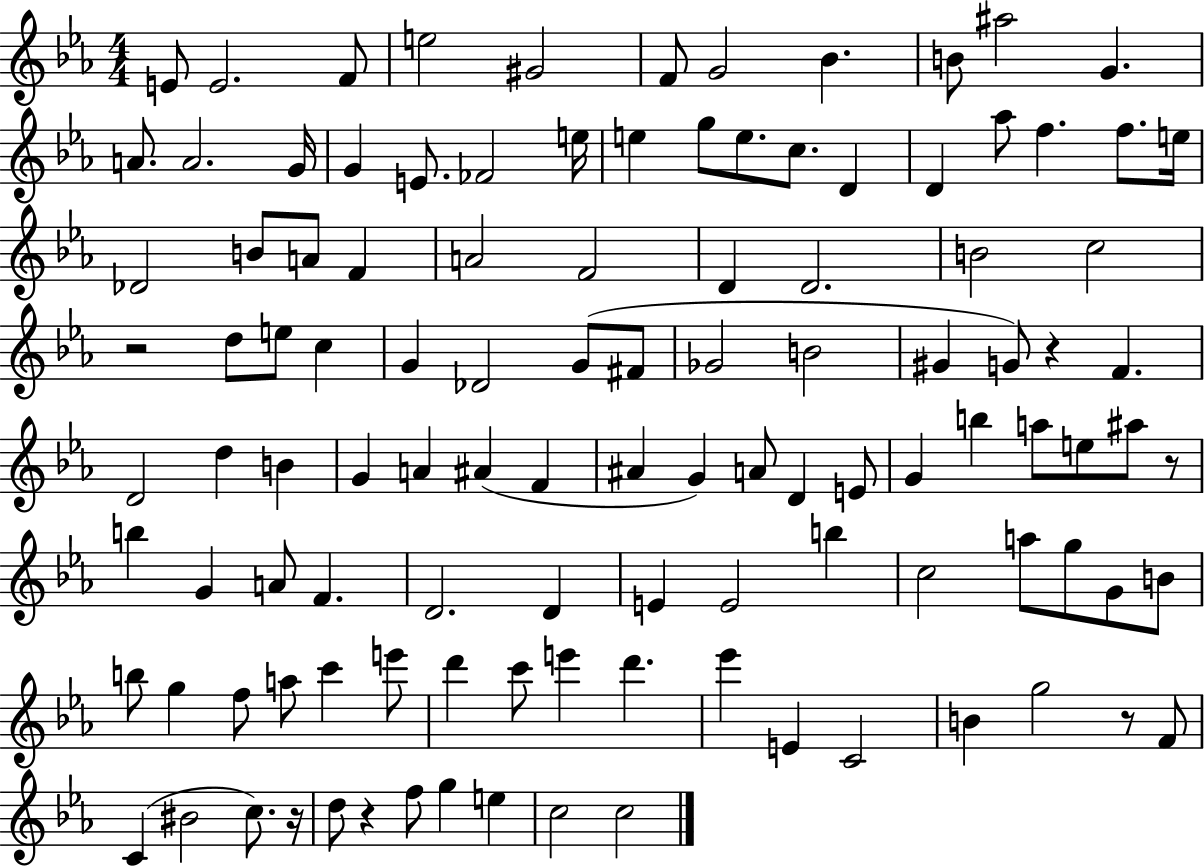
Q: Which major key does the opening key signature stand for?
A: Eb major